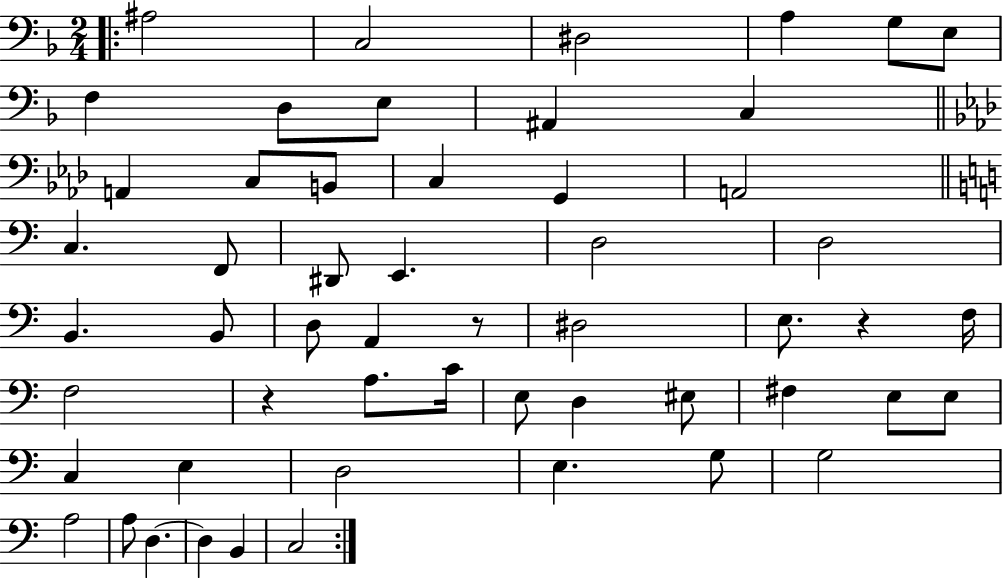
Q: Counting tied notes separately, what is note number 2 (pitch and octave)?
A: C3